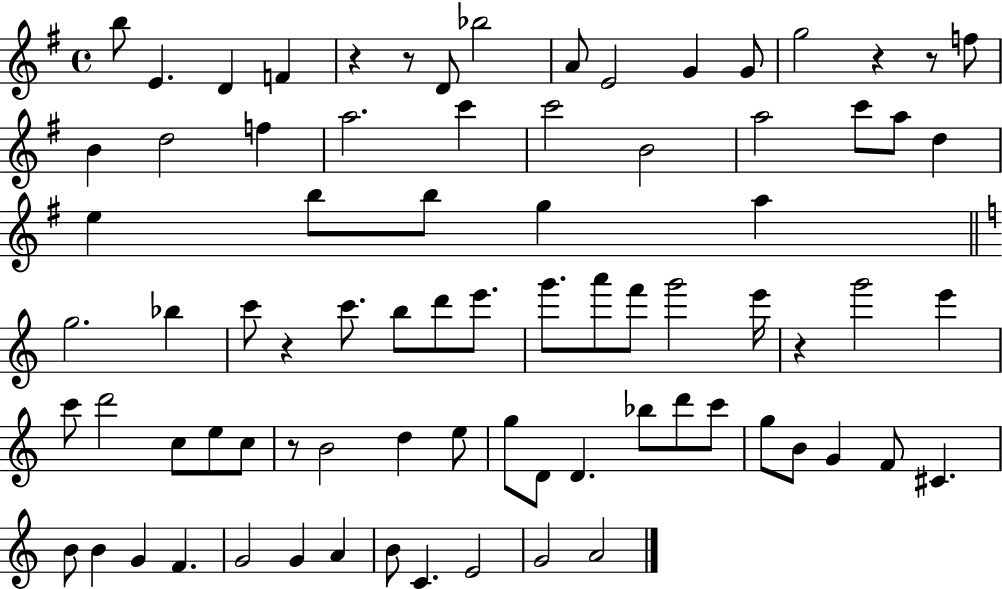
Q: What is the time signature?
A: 4/4